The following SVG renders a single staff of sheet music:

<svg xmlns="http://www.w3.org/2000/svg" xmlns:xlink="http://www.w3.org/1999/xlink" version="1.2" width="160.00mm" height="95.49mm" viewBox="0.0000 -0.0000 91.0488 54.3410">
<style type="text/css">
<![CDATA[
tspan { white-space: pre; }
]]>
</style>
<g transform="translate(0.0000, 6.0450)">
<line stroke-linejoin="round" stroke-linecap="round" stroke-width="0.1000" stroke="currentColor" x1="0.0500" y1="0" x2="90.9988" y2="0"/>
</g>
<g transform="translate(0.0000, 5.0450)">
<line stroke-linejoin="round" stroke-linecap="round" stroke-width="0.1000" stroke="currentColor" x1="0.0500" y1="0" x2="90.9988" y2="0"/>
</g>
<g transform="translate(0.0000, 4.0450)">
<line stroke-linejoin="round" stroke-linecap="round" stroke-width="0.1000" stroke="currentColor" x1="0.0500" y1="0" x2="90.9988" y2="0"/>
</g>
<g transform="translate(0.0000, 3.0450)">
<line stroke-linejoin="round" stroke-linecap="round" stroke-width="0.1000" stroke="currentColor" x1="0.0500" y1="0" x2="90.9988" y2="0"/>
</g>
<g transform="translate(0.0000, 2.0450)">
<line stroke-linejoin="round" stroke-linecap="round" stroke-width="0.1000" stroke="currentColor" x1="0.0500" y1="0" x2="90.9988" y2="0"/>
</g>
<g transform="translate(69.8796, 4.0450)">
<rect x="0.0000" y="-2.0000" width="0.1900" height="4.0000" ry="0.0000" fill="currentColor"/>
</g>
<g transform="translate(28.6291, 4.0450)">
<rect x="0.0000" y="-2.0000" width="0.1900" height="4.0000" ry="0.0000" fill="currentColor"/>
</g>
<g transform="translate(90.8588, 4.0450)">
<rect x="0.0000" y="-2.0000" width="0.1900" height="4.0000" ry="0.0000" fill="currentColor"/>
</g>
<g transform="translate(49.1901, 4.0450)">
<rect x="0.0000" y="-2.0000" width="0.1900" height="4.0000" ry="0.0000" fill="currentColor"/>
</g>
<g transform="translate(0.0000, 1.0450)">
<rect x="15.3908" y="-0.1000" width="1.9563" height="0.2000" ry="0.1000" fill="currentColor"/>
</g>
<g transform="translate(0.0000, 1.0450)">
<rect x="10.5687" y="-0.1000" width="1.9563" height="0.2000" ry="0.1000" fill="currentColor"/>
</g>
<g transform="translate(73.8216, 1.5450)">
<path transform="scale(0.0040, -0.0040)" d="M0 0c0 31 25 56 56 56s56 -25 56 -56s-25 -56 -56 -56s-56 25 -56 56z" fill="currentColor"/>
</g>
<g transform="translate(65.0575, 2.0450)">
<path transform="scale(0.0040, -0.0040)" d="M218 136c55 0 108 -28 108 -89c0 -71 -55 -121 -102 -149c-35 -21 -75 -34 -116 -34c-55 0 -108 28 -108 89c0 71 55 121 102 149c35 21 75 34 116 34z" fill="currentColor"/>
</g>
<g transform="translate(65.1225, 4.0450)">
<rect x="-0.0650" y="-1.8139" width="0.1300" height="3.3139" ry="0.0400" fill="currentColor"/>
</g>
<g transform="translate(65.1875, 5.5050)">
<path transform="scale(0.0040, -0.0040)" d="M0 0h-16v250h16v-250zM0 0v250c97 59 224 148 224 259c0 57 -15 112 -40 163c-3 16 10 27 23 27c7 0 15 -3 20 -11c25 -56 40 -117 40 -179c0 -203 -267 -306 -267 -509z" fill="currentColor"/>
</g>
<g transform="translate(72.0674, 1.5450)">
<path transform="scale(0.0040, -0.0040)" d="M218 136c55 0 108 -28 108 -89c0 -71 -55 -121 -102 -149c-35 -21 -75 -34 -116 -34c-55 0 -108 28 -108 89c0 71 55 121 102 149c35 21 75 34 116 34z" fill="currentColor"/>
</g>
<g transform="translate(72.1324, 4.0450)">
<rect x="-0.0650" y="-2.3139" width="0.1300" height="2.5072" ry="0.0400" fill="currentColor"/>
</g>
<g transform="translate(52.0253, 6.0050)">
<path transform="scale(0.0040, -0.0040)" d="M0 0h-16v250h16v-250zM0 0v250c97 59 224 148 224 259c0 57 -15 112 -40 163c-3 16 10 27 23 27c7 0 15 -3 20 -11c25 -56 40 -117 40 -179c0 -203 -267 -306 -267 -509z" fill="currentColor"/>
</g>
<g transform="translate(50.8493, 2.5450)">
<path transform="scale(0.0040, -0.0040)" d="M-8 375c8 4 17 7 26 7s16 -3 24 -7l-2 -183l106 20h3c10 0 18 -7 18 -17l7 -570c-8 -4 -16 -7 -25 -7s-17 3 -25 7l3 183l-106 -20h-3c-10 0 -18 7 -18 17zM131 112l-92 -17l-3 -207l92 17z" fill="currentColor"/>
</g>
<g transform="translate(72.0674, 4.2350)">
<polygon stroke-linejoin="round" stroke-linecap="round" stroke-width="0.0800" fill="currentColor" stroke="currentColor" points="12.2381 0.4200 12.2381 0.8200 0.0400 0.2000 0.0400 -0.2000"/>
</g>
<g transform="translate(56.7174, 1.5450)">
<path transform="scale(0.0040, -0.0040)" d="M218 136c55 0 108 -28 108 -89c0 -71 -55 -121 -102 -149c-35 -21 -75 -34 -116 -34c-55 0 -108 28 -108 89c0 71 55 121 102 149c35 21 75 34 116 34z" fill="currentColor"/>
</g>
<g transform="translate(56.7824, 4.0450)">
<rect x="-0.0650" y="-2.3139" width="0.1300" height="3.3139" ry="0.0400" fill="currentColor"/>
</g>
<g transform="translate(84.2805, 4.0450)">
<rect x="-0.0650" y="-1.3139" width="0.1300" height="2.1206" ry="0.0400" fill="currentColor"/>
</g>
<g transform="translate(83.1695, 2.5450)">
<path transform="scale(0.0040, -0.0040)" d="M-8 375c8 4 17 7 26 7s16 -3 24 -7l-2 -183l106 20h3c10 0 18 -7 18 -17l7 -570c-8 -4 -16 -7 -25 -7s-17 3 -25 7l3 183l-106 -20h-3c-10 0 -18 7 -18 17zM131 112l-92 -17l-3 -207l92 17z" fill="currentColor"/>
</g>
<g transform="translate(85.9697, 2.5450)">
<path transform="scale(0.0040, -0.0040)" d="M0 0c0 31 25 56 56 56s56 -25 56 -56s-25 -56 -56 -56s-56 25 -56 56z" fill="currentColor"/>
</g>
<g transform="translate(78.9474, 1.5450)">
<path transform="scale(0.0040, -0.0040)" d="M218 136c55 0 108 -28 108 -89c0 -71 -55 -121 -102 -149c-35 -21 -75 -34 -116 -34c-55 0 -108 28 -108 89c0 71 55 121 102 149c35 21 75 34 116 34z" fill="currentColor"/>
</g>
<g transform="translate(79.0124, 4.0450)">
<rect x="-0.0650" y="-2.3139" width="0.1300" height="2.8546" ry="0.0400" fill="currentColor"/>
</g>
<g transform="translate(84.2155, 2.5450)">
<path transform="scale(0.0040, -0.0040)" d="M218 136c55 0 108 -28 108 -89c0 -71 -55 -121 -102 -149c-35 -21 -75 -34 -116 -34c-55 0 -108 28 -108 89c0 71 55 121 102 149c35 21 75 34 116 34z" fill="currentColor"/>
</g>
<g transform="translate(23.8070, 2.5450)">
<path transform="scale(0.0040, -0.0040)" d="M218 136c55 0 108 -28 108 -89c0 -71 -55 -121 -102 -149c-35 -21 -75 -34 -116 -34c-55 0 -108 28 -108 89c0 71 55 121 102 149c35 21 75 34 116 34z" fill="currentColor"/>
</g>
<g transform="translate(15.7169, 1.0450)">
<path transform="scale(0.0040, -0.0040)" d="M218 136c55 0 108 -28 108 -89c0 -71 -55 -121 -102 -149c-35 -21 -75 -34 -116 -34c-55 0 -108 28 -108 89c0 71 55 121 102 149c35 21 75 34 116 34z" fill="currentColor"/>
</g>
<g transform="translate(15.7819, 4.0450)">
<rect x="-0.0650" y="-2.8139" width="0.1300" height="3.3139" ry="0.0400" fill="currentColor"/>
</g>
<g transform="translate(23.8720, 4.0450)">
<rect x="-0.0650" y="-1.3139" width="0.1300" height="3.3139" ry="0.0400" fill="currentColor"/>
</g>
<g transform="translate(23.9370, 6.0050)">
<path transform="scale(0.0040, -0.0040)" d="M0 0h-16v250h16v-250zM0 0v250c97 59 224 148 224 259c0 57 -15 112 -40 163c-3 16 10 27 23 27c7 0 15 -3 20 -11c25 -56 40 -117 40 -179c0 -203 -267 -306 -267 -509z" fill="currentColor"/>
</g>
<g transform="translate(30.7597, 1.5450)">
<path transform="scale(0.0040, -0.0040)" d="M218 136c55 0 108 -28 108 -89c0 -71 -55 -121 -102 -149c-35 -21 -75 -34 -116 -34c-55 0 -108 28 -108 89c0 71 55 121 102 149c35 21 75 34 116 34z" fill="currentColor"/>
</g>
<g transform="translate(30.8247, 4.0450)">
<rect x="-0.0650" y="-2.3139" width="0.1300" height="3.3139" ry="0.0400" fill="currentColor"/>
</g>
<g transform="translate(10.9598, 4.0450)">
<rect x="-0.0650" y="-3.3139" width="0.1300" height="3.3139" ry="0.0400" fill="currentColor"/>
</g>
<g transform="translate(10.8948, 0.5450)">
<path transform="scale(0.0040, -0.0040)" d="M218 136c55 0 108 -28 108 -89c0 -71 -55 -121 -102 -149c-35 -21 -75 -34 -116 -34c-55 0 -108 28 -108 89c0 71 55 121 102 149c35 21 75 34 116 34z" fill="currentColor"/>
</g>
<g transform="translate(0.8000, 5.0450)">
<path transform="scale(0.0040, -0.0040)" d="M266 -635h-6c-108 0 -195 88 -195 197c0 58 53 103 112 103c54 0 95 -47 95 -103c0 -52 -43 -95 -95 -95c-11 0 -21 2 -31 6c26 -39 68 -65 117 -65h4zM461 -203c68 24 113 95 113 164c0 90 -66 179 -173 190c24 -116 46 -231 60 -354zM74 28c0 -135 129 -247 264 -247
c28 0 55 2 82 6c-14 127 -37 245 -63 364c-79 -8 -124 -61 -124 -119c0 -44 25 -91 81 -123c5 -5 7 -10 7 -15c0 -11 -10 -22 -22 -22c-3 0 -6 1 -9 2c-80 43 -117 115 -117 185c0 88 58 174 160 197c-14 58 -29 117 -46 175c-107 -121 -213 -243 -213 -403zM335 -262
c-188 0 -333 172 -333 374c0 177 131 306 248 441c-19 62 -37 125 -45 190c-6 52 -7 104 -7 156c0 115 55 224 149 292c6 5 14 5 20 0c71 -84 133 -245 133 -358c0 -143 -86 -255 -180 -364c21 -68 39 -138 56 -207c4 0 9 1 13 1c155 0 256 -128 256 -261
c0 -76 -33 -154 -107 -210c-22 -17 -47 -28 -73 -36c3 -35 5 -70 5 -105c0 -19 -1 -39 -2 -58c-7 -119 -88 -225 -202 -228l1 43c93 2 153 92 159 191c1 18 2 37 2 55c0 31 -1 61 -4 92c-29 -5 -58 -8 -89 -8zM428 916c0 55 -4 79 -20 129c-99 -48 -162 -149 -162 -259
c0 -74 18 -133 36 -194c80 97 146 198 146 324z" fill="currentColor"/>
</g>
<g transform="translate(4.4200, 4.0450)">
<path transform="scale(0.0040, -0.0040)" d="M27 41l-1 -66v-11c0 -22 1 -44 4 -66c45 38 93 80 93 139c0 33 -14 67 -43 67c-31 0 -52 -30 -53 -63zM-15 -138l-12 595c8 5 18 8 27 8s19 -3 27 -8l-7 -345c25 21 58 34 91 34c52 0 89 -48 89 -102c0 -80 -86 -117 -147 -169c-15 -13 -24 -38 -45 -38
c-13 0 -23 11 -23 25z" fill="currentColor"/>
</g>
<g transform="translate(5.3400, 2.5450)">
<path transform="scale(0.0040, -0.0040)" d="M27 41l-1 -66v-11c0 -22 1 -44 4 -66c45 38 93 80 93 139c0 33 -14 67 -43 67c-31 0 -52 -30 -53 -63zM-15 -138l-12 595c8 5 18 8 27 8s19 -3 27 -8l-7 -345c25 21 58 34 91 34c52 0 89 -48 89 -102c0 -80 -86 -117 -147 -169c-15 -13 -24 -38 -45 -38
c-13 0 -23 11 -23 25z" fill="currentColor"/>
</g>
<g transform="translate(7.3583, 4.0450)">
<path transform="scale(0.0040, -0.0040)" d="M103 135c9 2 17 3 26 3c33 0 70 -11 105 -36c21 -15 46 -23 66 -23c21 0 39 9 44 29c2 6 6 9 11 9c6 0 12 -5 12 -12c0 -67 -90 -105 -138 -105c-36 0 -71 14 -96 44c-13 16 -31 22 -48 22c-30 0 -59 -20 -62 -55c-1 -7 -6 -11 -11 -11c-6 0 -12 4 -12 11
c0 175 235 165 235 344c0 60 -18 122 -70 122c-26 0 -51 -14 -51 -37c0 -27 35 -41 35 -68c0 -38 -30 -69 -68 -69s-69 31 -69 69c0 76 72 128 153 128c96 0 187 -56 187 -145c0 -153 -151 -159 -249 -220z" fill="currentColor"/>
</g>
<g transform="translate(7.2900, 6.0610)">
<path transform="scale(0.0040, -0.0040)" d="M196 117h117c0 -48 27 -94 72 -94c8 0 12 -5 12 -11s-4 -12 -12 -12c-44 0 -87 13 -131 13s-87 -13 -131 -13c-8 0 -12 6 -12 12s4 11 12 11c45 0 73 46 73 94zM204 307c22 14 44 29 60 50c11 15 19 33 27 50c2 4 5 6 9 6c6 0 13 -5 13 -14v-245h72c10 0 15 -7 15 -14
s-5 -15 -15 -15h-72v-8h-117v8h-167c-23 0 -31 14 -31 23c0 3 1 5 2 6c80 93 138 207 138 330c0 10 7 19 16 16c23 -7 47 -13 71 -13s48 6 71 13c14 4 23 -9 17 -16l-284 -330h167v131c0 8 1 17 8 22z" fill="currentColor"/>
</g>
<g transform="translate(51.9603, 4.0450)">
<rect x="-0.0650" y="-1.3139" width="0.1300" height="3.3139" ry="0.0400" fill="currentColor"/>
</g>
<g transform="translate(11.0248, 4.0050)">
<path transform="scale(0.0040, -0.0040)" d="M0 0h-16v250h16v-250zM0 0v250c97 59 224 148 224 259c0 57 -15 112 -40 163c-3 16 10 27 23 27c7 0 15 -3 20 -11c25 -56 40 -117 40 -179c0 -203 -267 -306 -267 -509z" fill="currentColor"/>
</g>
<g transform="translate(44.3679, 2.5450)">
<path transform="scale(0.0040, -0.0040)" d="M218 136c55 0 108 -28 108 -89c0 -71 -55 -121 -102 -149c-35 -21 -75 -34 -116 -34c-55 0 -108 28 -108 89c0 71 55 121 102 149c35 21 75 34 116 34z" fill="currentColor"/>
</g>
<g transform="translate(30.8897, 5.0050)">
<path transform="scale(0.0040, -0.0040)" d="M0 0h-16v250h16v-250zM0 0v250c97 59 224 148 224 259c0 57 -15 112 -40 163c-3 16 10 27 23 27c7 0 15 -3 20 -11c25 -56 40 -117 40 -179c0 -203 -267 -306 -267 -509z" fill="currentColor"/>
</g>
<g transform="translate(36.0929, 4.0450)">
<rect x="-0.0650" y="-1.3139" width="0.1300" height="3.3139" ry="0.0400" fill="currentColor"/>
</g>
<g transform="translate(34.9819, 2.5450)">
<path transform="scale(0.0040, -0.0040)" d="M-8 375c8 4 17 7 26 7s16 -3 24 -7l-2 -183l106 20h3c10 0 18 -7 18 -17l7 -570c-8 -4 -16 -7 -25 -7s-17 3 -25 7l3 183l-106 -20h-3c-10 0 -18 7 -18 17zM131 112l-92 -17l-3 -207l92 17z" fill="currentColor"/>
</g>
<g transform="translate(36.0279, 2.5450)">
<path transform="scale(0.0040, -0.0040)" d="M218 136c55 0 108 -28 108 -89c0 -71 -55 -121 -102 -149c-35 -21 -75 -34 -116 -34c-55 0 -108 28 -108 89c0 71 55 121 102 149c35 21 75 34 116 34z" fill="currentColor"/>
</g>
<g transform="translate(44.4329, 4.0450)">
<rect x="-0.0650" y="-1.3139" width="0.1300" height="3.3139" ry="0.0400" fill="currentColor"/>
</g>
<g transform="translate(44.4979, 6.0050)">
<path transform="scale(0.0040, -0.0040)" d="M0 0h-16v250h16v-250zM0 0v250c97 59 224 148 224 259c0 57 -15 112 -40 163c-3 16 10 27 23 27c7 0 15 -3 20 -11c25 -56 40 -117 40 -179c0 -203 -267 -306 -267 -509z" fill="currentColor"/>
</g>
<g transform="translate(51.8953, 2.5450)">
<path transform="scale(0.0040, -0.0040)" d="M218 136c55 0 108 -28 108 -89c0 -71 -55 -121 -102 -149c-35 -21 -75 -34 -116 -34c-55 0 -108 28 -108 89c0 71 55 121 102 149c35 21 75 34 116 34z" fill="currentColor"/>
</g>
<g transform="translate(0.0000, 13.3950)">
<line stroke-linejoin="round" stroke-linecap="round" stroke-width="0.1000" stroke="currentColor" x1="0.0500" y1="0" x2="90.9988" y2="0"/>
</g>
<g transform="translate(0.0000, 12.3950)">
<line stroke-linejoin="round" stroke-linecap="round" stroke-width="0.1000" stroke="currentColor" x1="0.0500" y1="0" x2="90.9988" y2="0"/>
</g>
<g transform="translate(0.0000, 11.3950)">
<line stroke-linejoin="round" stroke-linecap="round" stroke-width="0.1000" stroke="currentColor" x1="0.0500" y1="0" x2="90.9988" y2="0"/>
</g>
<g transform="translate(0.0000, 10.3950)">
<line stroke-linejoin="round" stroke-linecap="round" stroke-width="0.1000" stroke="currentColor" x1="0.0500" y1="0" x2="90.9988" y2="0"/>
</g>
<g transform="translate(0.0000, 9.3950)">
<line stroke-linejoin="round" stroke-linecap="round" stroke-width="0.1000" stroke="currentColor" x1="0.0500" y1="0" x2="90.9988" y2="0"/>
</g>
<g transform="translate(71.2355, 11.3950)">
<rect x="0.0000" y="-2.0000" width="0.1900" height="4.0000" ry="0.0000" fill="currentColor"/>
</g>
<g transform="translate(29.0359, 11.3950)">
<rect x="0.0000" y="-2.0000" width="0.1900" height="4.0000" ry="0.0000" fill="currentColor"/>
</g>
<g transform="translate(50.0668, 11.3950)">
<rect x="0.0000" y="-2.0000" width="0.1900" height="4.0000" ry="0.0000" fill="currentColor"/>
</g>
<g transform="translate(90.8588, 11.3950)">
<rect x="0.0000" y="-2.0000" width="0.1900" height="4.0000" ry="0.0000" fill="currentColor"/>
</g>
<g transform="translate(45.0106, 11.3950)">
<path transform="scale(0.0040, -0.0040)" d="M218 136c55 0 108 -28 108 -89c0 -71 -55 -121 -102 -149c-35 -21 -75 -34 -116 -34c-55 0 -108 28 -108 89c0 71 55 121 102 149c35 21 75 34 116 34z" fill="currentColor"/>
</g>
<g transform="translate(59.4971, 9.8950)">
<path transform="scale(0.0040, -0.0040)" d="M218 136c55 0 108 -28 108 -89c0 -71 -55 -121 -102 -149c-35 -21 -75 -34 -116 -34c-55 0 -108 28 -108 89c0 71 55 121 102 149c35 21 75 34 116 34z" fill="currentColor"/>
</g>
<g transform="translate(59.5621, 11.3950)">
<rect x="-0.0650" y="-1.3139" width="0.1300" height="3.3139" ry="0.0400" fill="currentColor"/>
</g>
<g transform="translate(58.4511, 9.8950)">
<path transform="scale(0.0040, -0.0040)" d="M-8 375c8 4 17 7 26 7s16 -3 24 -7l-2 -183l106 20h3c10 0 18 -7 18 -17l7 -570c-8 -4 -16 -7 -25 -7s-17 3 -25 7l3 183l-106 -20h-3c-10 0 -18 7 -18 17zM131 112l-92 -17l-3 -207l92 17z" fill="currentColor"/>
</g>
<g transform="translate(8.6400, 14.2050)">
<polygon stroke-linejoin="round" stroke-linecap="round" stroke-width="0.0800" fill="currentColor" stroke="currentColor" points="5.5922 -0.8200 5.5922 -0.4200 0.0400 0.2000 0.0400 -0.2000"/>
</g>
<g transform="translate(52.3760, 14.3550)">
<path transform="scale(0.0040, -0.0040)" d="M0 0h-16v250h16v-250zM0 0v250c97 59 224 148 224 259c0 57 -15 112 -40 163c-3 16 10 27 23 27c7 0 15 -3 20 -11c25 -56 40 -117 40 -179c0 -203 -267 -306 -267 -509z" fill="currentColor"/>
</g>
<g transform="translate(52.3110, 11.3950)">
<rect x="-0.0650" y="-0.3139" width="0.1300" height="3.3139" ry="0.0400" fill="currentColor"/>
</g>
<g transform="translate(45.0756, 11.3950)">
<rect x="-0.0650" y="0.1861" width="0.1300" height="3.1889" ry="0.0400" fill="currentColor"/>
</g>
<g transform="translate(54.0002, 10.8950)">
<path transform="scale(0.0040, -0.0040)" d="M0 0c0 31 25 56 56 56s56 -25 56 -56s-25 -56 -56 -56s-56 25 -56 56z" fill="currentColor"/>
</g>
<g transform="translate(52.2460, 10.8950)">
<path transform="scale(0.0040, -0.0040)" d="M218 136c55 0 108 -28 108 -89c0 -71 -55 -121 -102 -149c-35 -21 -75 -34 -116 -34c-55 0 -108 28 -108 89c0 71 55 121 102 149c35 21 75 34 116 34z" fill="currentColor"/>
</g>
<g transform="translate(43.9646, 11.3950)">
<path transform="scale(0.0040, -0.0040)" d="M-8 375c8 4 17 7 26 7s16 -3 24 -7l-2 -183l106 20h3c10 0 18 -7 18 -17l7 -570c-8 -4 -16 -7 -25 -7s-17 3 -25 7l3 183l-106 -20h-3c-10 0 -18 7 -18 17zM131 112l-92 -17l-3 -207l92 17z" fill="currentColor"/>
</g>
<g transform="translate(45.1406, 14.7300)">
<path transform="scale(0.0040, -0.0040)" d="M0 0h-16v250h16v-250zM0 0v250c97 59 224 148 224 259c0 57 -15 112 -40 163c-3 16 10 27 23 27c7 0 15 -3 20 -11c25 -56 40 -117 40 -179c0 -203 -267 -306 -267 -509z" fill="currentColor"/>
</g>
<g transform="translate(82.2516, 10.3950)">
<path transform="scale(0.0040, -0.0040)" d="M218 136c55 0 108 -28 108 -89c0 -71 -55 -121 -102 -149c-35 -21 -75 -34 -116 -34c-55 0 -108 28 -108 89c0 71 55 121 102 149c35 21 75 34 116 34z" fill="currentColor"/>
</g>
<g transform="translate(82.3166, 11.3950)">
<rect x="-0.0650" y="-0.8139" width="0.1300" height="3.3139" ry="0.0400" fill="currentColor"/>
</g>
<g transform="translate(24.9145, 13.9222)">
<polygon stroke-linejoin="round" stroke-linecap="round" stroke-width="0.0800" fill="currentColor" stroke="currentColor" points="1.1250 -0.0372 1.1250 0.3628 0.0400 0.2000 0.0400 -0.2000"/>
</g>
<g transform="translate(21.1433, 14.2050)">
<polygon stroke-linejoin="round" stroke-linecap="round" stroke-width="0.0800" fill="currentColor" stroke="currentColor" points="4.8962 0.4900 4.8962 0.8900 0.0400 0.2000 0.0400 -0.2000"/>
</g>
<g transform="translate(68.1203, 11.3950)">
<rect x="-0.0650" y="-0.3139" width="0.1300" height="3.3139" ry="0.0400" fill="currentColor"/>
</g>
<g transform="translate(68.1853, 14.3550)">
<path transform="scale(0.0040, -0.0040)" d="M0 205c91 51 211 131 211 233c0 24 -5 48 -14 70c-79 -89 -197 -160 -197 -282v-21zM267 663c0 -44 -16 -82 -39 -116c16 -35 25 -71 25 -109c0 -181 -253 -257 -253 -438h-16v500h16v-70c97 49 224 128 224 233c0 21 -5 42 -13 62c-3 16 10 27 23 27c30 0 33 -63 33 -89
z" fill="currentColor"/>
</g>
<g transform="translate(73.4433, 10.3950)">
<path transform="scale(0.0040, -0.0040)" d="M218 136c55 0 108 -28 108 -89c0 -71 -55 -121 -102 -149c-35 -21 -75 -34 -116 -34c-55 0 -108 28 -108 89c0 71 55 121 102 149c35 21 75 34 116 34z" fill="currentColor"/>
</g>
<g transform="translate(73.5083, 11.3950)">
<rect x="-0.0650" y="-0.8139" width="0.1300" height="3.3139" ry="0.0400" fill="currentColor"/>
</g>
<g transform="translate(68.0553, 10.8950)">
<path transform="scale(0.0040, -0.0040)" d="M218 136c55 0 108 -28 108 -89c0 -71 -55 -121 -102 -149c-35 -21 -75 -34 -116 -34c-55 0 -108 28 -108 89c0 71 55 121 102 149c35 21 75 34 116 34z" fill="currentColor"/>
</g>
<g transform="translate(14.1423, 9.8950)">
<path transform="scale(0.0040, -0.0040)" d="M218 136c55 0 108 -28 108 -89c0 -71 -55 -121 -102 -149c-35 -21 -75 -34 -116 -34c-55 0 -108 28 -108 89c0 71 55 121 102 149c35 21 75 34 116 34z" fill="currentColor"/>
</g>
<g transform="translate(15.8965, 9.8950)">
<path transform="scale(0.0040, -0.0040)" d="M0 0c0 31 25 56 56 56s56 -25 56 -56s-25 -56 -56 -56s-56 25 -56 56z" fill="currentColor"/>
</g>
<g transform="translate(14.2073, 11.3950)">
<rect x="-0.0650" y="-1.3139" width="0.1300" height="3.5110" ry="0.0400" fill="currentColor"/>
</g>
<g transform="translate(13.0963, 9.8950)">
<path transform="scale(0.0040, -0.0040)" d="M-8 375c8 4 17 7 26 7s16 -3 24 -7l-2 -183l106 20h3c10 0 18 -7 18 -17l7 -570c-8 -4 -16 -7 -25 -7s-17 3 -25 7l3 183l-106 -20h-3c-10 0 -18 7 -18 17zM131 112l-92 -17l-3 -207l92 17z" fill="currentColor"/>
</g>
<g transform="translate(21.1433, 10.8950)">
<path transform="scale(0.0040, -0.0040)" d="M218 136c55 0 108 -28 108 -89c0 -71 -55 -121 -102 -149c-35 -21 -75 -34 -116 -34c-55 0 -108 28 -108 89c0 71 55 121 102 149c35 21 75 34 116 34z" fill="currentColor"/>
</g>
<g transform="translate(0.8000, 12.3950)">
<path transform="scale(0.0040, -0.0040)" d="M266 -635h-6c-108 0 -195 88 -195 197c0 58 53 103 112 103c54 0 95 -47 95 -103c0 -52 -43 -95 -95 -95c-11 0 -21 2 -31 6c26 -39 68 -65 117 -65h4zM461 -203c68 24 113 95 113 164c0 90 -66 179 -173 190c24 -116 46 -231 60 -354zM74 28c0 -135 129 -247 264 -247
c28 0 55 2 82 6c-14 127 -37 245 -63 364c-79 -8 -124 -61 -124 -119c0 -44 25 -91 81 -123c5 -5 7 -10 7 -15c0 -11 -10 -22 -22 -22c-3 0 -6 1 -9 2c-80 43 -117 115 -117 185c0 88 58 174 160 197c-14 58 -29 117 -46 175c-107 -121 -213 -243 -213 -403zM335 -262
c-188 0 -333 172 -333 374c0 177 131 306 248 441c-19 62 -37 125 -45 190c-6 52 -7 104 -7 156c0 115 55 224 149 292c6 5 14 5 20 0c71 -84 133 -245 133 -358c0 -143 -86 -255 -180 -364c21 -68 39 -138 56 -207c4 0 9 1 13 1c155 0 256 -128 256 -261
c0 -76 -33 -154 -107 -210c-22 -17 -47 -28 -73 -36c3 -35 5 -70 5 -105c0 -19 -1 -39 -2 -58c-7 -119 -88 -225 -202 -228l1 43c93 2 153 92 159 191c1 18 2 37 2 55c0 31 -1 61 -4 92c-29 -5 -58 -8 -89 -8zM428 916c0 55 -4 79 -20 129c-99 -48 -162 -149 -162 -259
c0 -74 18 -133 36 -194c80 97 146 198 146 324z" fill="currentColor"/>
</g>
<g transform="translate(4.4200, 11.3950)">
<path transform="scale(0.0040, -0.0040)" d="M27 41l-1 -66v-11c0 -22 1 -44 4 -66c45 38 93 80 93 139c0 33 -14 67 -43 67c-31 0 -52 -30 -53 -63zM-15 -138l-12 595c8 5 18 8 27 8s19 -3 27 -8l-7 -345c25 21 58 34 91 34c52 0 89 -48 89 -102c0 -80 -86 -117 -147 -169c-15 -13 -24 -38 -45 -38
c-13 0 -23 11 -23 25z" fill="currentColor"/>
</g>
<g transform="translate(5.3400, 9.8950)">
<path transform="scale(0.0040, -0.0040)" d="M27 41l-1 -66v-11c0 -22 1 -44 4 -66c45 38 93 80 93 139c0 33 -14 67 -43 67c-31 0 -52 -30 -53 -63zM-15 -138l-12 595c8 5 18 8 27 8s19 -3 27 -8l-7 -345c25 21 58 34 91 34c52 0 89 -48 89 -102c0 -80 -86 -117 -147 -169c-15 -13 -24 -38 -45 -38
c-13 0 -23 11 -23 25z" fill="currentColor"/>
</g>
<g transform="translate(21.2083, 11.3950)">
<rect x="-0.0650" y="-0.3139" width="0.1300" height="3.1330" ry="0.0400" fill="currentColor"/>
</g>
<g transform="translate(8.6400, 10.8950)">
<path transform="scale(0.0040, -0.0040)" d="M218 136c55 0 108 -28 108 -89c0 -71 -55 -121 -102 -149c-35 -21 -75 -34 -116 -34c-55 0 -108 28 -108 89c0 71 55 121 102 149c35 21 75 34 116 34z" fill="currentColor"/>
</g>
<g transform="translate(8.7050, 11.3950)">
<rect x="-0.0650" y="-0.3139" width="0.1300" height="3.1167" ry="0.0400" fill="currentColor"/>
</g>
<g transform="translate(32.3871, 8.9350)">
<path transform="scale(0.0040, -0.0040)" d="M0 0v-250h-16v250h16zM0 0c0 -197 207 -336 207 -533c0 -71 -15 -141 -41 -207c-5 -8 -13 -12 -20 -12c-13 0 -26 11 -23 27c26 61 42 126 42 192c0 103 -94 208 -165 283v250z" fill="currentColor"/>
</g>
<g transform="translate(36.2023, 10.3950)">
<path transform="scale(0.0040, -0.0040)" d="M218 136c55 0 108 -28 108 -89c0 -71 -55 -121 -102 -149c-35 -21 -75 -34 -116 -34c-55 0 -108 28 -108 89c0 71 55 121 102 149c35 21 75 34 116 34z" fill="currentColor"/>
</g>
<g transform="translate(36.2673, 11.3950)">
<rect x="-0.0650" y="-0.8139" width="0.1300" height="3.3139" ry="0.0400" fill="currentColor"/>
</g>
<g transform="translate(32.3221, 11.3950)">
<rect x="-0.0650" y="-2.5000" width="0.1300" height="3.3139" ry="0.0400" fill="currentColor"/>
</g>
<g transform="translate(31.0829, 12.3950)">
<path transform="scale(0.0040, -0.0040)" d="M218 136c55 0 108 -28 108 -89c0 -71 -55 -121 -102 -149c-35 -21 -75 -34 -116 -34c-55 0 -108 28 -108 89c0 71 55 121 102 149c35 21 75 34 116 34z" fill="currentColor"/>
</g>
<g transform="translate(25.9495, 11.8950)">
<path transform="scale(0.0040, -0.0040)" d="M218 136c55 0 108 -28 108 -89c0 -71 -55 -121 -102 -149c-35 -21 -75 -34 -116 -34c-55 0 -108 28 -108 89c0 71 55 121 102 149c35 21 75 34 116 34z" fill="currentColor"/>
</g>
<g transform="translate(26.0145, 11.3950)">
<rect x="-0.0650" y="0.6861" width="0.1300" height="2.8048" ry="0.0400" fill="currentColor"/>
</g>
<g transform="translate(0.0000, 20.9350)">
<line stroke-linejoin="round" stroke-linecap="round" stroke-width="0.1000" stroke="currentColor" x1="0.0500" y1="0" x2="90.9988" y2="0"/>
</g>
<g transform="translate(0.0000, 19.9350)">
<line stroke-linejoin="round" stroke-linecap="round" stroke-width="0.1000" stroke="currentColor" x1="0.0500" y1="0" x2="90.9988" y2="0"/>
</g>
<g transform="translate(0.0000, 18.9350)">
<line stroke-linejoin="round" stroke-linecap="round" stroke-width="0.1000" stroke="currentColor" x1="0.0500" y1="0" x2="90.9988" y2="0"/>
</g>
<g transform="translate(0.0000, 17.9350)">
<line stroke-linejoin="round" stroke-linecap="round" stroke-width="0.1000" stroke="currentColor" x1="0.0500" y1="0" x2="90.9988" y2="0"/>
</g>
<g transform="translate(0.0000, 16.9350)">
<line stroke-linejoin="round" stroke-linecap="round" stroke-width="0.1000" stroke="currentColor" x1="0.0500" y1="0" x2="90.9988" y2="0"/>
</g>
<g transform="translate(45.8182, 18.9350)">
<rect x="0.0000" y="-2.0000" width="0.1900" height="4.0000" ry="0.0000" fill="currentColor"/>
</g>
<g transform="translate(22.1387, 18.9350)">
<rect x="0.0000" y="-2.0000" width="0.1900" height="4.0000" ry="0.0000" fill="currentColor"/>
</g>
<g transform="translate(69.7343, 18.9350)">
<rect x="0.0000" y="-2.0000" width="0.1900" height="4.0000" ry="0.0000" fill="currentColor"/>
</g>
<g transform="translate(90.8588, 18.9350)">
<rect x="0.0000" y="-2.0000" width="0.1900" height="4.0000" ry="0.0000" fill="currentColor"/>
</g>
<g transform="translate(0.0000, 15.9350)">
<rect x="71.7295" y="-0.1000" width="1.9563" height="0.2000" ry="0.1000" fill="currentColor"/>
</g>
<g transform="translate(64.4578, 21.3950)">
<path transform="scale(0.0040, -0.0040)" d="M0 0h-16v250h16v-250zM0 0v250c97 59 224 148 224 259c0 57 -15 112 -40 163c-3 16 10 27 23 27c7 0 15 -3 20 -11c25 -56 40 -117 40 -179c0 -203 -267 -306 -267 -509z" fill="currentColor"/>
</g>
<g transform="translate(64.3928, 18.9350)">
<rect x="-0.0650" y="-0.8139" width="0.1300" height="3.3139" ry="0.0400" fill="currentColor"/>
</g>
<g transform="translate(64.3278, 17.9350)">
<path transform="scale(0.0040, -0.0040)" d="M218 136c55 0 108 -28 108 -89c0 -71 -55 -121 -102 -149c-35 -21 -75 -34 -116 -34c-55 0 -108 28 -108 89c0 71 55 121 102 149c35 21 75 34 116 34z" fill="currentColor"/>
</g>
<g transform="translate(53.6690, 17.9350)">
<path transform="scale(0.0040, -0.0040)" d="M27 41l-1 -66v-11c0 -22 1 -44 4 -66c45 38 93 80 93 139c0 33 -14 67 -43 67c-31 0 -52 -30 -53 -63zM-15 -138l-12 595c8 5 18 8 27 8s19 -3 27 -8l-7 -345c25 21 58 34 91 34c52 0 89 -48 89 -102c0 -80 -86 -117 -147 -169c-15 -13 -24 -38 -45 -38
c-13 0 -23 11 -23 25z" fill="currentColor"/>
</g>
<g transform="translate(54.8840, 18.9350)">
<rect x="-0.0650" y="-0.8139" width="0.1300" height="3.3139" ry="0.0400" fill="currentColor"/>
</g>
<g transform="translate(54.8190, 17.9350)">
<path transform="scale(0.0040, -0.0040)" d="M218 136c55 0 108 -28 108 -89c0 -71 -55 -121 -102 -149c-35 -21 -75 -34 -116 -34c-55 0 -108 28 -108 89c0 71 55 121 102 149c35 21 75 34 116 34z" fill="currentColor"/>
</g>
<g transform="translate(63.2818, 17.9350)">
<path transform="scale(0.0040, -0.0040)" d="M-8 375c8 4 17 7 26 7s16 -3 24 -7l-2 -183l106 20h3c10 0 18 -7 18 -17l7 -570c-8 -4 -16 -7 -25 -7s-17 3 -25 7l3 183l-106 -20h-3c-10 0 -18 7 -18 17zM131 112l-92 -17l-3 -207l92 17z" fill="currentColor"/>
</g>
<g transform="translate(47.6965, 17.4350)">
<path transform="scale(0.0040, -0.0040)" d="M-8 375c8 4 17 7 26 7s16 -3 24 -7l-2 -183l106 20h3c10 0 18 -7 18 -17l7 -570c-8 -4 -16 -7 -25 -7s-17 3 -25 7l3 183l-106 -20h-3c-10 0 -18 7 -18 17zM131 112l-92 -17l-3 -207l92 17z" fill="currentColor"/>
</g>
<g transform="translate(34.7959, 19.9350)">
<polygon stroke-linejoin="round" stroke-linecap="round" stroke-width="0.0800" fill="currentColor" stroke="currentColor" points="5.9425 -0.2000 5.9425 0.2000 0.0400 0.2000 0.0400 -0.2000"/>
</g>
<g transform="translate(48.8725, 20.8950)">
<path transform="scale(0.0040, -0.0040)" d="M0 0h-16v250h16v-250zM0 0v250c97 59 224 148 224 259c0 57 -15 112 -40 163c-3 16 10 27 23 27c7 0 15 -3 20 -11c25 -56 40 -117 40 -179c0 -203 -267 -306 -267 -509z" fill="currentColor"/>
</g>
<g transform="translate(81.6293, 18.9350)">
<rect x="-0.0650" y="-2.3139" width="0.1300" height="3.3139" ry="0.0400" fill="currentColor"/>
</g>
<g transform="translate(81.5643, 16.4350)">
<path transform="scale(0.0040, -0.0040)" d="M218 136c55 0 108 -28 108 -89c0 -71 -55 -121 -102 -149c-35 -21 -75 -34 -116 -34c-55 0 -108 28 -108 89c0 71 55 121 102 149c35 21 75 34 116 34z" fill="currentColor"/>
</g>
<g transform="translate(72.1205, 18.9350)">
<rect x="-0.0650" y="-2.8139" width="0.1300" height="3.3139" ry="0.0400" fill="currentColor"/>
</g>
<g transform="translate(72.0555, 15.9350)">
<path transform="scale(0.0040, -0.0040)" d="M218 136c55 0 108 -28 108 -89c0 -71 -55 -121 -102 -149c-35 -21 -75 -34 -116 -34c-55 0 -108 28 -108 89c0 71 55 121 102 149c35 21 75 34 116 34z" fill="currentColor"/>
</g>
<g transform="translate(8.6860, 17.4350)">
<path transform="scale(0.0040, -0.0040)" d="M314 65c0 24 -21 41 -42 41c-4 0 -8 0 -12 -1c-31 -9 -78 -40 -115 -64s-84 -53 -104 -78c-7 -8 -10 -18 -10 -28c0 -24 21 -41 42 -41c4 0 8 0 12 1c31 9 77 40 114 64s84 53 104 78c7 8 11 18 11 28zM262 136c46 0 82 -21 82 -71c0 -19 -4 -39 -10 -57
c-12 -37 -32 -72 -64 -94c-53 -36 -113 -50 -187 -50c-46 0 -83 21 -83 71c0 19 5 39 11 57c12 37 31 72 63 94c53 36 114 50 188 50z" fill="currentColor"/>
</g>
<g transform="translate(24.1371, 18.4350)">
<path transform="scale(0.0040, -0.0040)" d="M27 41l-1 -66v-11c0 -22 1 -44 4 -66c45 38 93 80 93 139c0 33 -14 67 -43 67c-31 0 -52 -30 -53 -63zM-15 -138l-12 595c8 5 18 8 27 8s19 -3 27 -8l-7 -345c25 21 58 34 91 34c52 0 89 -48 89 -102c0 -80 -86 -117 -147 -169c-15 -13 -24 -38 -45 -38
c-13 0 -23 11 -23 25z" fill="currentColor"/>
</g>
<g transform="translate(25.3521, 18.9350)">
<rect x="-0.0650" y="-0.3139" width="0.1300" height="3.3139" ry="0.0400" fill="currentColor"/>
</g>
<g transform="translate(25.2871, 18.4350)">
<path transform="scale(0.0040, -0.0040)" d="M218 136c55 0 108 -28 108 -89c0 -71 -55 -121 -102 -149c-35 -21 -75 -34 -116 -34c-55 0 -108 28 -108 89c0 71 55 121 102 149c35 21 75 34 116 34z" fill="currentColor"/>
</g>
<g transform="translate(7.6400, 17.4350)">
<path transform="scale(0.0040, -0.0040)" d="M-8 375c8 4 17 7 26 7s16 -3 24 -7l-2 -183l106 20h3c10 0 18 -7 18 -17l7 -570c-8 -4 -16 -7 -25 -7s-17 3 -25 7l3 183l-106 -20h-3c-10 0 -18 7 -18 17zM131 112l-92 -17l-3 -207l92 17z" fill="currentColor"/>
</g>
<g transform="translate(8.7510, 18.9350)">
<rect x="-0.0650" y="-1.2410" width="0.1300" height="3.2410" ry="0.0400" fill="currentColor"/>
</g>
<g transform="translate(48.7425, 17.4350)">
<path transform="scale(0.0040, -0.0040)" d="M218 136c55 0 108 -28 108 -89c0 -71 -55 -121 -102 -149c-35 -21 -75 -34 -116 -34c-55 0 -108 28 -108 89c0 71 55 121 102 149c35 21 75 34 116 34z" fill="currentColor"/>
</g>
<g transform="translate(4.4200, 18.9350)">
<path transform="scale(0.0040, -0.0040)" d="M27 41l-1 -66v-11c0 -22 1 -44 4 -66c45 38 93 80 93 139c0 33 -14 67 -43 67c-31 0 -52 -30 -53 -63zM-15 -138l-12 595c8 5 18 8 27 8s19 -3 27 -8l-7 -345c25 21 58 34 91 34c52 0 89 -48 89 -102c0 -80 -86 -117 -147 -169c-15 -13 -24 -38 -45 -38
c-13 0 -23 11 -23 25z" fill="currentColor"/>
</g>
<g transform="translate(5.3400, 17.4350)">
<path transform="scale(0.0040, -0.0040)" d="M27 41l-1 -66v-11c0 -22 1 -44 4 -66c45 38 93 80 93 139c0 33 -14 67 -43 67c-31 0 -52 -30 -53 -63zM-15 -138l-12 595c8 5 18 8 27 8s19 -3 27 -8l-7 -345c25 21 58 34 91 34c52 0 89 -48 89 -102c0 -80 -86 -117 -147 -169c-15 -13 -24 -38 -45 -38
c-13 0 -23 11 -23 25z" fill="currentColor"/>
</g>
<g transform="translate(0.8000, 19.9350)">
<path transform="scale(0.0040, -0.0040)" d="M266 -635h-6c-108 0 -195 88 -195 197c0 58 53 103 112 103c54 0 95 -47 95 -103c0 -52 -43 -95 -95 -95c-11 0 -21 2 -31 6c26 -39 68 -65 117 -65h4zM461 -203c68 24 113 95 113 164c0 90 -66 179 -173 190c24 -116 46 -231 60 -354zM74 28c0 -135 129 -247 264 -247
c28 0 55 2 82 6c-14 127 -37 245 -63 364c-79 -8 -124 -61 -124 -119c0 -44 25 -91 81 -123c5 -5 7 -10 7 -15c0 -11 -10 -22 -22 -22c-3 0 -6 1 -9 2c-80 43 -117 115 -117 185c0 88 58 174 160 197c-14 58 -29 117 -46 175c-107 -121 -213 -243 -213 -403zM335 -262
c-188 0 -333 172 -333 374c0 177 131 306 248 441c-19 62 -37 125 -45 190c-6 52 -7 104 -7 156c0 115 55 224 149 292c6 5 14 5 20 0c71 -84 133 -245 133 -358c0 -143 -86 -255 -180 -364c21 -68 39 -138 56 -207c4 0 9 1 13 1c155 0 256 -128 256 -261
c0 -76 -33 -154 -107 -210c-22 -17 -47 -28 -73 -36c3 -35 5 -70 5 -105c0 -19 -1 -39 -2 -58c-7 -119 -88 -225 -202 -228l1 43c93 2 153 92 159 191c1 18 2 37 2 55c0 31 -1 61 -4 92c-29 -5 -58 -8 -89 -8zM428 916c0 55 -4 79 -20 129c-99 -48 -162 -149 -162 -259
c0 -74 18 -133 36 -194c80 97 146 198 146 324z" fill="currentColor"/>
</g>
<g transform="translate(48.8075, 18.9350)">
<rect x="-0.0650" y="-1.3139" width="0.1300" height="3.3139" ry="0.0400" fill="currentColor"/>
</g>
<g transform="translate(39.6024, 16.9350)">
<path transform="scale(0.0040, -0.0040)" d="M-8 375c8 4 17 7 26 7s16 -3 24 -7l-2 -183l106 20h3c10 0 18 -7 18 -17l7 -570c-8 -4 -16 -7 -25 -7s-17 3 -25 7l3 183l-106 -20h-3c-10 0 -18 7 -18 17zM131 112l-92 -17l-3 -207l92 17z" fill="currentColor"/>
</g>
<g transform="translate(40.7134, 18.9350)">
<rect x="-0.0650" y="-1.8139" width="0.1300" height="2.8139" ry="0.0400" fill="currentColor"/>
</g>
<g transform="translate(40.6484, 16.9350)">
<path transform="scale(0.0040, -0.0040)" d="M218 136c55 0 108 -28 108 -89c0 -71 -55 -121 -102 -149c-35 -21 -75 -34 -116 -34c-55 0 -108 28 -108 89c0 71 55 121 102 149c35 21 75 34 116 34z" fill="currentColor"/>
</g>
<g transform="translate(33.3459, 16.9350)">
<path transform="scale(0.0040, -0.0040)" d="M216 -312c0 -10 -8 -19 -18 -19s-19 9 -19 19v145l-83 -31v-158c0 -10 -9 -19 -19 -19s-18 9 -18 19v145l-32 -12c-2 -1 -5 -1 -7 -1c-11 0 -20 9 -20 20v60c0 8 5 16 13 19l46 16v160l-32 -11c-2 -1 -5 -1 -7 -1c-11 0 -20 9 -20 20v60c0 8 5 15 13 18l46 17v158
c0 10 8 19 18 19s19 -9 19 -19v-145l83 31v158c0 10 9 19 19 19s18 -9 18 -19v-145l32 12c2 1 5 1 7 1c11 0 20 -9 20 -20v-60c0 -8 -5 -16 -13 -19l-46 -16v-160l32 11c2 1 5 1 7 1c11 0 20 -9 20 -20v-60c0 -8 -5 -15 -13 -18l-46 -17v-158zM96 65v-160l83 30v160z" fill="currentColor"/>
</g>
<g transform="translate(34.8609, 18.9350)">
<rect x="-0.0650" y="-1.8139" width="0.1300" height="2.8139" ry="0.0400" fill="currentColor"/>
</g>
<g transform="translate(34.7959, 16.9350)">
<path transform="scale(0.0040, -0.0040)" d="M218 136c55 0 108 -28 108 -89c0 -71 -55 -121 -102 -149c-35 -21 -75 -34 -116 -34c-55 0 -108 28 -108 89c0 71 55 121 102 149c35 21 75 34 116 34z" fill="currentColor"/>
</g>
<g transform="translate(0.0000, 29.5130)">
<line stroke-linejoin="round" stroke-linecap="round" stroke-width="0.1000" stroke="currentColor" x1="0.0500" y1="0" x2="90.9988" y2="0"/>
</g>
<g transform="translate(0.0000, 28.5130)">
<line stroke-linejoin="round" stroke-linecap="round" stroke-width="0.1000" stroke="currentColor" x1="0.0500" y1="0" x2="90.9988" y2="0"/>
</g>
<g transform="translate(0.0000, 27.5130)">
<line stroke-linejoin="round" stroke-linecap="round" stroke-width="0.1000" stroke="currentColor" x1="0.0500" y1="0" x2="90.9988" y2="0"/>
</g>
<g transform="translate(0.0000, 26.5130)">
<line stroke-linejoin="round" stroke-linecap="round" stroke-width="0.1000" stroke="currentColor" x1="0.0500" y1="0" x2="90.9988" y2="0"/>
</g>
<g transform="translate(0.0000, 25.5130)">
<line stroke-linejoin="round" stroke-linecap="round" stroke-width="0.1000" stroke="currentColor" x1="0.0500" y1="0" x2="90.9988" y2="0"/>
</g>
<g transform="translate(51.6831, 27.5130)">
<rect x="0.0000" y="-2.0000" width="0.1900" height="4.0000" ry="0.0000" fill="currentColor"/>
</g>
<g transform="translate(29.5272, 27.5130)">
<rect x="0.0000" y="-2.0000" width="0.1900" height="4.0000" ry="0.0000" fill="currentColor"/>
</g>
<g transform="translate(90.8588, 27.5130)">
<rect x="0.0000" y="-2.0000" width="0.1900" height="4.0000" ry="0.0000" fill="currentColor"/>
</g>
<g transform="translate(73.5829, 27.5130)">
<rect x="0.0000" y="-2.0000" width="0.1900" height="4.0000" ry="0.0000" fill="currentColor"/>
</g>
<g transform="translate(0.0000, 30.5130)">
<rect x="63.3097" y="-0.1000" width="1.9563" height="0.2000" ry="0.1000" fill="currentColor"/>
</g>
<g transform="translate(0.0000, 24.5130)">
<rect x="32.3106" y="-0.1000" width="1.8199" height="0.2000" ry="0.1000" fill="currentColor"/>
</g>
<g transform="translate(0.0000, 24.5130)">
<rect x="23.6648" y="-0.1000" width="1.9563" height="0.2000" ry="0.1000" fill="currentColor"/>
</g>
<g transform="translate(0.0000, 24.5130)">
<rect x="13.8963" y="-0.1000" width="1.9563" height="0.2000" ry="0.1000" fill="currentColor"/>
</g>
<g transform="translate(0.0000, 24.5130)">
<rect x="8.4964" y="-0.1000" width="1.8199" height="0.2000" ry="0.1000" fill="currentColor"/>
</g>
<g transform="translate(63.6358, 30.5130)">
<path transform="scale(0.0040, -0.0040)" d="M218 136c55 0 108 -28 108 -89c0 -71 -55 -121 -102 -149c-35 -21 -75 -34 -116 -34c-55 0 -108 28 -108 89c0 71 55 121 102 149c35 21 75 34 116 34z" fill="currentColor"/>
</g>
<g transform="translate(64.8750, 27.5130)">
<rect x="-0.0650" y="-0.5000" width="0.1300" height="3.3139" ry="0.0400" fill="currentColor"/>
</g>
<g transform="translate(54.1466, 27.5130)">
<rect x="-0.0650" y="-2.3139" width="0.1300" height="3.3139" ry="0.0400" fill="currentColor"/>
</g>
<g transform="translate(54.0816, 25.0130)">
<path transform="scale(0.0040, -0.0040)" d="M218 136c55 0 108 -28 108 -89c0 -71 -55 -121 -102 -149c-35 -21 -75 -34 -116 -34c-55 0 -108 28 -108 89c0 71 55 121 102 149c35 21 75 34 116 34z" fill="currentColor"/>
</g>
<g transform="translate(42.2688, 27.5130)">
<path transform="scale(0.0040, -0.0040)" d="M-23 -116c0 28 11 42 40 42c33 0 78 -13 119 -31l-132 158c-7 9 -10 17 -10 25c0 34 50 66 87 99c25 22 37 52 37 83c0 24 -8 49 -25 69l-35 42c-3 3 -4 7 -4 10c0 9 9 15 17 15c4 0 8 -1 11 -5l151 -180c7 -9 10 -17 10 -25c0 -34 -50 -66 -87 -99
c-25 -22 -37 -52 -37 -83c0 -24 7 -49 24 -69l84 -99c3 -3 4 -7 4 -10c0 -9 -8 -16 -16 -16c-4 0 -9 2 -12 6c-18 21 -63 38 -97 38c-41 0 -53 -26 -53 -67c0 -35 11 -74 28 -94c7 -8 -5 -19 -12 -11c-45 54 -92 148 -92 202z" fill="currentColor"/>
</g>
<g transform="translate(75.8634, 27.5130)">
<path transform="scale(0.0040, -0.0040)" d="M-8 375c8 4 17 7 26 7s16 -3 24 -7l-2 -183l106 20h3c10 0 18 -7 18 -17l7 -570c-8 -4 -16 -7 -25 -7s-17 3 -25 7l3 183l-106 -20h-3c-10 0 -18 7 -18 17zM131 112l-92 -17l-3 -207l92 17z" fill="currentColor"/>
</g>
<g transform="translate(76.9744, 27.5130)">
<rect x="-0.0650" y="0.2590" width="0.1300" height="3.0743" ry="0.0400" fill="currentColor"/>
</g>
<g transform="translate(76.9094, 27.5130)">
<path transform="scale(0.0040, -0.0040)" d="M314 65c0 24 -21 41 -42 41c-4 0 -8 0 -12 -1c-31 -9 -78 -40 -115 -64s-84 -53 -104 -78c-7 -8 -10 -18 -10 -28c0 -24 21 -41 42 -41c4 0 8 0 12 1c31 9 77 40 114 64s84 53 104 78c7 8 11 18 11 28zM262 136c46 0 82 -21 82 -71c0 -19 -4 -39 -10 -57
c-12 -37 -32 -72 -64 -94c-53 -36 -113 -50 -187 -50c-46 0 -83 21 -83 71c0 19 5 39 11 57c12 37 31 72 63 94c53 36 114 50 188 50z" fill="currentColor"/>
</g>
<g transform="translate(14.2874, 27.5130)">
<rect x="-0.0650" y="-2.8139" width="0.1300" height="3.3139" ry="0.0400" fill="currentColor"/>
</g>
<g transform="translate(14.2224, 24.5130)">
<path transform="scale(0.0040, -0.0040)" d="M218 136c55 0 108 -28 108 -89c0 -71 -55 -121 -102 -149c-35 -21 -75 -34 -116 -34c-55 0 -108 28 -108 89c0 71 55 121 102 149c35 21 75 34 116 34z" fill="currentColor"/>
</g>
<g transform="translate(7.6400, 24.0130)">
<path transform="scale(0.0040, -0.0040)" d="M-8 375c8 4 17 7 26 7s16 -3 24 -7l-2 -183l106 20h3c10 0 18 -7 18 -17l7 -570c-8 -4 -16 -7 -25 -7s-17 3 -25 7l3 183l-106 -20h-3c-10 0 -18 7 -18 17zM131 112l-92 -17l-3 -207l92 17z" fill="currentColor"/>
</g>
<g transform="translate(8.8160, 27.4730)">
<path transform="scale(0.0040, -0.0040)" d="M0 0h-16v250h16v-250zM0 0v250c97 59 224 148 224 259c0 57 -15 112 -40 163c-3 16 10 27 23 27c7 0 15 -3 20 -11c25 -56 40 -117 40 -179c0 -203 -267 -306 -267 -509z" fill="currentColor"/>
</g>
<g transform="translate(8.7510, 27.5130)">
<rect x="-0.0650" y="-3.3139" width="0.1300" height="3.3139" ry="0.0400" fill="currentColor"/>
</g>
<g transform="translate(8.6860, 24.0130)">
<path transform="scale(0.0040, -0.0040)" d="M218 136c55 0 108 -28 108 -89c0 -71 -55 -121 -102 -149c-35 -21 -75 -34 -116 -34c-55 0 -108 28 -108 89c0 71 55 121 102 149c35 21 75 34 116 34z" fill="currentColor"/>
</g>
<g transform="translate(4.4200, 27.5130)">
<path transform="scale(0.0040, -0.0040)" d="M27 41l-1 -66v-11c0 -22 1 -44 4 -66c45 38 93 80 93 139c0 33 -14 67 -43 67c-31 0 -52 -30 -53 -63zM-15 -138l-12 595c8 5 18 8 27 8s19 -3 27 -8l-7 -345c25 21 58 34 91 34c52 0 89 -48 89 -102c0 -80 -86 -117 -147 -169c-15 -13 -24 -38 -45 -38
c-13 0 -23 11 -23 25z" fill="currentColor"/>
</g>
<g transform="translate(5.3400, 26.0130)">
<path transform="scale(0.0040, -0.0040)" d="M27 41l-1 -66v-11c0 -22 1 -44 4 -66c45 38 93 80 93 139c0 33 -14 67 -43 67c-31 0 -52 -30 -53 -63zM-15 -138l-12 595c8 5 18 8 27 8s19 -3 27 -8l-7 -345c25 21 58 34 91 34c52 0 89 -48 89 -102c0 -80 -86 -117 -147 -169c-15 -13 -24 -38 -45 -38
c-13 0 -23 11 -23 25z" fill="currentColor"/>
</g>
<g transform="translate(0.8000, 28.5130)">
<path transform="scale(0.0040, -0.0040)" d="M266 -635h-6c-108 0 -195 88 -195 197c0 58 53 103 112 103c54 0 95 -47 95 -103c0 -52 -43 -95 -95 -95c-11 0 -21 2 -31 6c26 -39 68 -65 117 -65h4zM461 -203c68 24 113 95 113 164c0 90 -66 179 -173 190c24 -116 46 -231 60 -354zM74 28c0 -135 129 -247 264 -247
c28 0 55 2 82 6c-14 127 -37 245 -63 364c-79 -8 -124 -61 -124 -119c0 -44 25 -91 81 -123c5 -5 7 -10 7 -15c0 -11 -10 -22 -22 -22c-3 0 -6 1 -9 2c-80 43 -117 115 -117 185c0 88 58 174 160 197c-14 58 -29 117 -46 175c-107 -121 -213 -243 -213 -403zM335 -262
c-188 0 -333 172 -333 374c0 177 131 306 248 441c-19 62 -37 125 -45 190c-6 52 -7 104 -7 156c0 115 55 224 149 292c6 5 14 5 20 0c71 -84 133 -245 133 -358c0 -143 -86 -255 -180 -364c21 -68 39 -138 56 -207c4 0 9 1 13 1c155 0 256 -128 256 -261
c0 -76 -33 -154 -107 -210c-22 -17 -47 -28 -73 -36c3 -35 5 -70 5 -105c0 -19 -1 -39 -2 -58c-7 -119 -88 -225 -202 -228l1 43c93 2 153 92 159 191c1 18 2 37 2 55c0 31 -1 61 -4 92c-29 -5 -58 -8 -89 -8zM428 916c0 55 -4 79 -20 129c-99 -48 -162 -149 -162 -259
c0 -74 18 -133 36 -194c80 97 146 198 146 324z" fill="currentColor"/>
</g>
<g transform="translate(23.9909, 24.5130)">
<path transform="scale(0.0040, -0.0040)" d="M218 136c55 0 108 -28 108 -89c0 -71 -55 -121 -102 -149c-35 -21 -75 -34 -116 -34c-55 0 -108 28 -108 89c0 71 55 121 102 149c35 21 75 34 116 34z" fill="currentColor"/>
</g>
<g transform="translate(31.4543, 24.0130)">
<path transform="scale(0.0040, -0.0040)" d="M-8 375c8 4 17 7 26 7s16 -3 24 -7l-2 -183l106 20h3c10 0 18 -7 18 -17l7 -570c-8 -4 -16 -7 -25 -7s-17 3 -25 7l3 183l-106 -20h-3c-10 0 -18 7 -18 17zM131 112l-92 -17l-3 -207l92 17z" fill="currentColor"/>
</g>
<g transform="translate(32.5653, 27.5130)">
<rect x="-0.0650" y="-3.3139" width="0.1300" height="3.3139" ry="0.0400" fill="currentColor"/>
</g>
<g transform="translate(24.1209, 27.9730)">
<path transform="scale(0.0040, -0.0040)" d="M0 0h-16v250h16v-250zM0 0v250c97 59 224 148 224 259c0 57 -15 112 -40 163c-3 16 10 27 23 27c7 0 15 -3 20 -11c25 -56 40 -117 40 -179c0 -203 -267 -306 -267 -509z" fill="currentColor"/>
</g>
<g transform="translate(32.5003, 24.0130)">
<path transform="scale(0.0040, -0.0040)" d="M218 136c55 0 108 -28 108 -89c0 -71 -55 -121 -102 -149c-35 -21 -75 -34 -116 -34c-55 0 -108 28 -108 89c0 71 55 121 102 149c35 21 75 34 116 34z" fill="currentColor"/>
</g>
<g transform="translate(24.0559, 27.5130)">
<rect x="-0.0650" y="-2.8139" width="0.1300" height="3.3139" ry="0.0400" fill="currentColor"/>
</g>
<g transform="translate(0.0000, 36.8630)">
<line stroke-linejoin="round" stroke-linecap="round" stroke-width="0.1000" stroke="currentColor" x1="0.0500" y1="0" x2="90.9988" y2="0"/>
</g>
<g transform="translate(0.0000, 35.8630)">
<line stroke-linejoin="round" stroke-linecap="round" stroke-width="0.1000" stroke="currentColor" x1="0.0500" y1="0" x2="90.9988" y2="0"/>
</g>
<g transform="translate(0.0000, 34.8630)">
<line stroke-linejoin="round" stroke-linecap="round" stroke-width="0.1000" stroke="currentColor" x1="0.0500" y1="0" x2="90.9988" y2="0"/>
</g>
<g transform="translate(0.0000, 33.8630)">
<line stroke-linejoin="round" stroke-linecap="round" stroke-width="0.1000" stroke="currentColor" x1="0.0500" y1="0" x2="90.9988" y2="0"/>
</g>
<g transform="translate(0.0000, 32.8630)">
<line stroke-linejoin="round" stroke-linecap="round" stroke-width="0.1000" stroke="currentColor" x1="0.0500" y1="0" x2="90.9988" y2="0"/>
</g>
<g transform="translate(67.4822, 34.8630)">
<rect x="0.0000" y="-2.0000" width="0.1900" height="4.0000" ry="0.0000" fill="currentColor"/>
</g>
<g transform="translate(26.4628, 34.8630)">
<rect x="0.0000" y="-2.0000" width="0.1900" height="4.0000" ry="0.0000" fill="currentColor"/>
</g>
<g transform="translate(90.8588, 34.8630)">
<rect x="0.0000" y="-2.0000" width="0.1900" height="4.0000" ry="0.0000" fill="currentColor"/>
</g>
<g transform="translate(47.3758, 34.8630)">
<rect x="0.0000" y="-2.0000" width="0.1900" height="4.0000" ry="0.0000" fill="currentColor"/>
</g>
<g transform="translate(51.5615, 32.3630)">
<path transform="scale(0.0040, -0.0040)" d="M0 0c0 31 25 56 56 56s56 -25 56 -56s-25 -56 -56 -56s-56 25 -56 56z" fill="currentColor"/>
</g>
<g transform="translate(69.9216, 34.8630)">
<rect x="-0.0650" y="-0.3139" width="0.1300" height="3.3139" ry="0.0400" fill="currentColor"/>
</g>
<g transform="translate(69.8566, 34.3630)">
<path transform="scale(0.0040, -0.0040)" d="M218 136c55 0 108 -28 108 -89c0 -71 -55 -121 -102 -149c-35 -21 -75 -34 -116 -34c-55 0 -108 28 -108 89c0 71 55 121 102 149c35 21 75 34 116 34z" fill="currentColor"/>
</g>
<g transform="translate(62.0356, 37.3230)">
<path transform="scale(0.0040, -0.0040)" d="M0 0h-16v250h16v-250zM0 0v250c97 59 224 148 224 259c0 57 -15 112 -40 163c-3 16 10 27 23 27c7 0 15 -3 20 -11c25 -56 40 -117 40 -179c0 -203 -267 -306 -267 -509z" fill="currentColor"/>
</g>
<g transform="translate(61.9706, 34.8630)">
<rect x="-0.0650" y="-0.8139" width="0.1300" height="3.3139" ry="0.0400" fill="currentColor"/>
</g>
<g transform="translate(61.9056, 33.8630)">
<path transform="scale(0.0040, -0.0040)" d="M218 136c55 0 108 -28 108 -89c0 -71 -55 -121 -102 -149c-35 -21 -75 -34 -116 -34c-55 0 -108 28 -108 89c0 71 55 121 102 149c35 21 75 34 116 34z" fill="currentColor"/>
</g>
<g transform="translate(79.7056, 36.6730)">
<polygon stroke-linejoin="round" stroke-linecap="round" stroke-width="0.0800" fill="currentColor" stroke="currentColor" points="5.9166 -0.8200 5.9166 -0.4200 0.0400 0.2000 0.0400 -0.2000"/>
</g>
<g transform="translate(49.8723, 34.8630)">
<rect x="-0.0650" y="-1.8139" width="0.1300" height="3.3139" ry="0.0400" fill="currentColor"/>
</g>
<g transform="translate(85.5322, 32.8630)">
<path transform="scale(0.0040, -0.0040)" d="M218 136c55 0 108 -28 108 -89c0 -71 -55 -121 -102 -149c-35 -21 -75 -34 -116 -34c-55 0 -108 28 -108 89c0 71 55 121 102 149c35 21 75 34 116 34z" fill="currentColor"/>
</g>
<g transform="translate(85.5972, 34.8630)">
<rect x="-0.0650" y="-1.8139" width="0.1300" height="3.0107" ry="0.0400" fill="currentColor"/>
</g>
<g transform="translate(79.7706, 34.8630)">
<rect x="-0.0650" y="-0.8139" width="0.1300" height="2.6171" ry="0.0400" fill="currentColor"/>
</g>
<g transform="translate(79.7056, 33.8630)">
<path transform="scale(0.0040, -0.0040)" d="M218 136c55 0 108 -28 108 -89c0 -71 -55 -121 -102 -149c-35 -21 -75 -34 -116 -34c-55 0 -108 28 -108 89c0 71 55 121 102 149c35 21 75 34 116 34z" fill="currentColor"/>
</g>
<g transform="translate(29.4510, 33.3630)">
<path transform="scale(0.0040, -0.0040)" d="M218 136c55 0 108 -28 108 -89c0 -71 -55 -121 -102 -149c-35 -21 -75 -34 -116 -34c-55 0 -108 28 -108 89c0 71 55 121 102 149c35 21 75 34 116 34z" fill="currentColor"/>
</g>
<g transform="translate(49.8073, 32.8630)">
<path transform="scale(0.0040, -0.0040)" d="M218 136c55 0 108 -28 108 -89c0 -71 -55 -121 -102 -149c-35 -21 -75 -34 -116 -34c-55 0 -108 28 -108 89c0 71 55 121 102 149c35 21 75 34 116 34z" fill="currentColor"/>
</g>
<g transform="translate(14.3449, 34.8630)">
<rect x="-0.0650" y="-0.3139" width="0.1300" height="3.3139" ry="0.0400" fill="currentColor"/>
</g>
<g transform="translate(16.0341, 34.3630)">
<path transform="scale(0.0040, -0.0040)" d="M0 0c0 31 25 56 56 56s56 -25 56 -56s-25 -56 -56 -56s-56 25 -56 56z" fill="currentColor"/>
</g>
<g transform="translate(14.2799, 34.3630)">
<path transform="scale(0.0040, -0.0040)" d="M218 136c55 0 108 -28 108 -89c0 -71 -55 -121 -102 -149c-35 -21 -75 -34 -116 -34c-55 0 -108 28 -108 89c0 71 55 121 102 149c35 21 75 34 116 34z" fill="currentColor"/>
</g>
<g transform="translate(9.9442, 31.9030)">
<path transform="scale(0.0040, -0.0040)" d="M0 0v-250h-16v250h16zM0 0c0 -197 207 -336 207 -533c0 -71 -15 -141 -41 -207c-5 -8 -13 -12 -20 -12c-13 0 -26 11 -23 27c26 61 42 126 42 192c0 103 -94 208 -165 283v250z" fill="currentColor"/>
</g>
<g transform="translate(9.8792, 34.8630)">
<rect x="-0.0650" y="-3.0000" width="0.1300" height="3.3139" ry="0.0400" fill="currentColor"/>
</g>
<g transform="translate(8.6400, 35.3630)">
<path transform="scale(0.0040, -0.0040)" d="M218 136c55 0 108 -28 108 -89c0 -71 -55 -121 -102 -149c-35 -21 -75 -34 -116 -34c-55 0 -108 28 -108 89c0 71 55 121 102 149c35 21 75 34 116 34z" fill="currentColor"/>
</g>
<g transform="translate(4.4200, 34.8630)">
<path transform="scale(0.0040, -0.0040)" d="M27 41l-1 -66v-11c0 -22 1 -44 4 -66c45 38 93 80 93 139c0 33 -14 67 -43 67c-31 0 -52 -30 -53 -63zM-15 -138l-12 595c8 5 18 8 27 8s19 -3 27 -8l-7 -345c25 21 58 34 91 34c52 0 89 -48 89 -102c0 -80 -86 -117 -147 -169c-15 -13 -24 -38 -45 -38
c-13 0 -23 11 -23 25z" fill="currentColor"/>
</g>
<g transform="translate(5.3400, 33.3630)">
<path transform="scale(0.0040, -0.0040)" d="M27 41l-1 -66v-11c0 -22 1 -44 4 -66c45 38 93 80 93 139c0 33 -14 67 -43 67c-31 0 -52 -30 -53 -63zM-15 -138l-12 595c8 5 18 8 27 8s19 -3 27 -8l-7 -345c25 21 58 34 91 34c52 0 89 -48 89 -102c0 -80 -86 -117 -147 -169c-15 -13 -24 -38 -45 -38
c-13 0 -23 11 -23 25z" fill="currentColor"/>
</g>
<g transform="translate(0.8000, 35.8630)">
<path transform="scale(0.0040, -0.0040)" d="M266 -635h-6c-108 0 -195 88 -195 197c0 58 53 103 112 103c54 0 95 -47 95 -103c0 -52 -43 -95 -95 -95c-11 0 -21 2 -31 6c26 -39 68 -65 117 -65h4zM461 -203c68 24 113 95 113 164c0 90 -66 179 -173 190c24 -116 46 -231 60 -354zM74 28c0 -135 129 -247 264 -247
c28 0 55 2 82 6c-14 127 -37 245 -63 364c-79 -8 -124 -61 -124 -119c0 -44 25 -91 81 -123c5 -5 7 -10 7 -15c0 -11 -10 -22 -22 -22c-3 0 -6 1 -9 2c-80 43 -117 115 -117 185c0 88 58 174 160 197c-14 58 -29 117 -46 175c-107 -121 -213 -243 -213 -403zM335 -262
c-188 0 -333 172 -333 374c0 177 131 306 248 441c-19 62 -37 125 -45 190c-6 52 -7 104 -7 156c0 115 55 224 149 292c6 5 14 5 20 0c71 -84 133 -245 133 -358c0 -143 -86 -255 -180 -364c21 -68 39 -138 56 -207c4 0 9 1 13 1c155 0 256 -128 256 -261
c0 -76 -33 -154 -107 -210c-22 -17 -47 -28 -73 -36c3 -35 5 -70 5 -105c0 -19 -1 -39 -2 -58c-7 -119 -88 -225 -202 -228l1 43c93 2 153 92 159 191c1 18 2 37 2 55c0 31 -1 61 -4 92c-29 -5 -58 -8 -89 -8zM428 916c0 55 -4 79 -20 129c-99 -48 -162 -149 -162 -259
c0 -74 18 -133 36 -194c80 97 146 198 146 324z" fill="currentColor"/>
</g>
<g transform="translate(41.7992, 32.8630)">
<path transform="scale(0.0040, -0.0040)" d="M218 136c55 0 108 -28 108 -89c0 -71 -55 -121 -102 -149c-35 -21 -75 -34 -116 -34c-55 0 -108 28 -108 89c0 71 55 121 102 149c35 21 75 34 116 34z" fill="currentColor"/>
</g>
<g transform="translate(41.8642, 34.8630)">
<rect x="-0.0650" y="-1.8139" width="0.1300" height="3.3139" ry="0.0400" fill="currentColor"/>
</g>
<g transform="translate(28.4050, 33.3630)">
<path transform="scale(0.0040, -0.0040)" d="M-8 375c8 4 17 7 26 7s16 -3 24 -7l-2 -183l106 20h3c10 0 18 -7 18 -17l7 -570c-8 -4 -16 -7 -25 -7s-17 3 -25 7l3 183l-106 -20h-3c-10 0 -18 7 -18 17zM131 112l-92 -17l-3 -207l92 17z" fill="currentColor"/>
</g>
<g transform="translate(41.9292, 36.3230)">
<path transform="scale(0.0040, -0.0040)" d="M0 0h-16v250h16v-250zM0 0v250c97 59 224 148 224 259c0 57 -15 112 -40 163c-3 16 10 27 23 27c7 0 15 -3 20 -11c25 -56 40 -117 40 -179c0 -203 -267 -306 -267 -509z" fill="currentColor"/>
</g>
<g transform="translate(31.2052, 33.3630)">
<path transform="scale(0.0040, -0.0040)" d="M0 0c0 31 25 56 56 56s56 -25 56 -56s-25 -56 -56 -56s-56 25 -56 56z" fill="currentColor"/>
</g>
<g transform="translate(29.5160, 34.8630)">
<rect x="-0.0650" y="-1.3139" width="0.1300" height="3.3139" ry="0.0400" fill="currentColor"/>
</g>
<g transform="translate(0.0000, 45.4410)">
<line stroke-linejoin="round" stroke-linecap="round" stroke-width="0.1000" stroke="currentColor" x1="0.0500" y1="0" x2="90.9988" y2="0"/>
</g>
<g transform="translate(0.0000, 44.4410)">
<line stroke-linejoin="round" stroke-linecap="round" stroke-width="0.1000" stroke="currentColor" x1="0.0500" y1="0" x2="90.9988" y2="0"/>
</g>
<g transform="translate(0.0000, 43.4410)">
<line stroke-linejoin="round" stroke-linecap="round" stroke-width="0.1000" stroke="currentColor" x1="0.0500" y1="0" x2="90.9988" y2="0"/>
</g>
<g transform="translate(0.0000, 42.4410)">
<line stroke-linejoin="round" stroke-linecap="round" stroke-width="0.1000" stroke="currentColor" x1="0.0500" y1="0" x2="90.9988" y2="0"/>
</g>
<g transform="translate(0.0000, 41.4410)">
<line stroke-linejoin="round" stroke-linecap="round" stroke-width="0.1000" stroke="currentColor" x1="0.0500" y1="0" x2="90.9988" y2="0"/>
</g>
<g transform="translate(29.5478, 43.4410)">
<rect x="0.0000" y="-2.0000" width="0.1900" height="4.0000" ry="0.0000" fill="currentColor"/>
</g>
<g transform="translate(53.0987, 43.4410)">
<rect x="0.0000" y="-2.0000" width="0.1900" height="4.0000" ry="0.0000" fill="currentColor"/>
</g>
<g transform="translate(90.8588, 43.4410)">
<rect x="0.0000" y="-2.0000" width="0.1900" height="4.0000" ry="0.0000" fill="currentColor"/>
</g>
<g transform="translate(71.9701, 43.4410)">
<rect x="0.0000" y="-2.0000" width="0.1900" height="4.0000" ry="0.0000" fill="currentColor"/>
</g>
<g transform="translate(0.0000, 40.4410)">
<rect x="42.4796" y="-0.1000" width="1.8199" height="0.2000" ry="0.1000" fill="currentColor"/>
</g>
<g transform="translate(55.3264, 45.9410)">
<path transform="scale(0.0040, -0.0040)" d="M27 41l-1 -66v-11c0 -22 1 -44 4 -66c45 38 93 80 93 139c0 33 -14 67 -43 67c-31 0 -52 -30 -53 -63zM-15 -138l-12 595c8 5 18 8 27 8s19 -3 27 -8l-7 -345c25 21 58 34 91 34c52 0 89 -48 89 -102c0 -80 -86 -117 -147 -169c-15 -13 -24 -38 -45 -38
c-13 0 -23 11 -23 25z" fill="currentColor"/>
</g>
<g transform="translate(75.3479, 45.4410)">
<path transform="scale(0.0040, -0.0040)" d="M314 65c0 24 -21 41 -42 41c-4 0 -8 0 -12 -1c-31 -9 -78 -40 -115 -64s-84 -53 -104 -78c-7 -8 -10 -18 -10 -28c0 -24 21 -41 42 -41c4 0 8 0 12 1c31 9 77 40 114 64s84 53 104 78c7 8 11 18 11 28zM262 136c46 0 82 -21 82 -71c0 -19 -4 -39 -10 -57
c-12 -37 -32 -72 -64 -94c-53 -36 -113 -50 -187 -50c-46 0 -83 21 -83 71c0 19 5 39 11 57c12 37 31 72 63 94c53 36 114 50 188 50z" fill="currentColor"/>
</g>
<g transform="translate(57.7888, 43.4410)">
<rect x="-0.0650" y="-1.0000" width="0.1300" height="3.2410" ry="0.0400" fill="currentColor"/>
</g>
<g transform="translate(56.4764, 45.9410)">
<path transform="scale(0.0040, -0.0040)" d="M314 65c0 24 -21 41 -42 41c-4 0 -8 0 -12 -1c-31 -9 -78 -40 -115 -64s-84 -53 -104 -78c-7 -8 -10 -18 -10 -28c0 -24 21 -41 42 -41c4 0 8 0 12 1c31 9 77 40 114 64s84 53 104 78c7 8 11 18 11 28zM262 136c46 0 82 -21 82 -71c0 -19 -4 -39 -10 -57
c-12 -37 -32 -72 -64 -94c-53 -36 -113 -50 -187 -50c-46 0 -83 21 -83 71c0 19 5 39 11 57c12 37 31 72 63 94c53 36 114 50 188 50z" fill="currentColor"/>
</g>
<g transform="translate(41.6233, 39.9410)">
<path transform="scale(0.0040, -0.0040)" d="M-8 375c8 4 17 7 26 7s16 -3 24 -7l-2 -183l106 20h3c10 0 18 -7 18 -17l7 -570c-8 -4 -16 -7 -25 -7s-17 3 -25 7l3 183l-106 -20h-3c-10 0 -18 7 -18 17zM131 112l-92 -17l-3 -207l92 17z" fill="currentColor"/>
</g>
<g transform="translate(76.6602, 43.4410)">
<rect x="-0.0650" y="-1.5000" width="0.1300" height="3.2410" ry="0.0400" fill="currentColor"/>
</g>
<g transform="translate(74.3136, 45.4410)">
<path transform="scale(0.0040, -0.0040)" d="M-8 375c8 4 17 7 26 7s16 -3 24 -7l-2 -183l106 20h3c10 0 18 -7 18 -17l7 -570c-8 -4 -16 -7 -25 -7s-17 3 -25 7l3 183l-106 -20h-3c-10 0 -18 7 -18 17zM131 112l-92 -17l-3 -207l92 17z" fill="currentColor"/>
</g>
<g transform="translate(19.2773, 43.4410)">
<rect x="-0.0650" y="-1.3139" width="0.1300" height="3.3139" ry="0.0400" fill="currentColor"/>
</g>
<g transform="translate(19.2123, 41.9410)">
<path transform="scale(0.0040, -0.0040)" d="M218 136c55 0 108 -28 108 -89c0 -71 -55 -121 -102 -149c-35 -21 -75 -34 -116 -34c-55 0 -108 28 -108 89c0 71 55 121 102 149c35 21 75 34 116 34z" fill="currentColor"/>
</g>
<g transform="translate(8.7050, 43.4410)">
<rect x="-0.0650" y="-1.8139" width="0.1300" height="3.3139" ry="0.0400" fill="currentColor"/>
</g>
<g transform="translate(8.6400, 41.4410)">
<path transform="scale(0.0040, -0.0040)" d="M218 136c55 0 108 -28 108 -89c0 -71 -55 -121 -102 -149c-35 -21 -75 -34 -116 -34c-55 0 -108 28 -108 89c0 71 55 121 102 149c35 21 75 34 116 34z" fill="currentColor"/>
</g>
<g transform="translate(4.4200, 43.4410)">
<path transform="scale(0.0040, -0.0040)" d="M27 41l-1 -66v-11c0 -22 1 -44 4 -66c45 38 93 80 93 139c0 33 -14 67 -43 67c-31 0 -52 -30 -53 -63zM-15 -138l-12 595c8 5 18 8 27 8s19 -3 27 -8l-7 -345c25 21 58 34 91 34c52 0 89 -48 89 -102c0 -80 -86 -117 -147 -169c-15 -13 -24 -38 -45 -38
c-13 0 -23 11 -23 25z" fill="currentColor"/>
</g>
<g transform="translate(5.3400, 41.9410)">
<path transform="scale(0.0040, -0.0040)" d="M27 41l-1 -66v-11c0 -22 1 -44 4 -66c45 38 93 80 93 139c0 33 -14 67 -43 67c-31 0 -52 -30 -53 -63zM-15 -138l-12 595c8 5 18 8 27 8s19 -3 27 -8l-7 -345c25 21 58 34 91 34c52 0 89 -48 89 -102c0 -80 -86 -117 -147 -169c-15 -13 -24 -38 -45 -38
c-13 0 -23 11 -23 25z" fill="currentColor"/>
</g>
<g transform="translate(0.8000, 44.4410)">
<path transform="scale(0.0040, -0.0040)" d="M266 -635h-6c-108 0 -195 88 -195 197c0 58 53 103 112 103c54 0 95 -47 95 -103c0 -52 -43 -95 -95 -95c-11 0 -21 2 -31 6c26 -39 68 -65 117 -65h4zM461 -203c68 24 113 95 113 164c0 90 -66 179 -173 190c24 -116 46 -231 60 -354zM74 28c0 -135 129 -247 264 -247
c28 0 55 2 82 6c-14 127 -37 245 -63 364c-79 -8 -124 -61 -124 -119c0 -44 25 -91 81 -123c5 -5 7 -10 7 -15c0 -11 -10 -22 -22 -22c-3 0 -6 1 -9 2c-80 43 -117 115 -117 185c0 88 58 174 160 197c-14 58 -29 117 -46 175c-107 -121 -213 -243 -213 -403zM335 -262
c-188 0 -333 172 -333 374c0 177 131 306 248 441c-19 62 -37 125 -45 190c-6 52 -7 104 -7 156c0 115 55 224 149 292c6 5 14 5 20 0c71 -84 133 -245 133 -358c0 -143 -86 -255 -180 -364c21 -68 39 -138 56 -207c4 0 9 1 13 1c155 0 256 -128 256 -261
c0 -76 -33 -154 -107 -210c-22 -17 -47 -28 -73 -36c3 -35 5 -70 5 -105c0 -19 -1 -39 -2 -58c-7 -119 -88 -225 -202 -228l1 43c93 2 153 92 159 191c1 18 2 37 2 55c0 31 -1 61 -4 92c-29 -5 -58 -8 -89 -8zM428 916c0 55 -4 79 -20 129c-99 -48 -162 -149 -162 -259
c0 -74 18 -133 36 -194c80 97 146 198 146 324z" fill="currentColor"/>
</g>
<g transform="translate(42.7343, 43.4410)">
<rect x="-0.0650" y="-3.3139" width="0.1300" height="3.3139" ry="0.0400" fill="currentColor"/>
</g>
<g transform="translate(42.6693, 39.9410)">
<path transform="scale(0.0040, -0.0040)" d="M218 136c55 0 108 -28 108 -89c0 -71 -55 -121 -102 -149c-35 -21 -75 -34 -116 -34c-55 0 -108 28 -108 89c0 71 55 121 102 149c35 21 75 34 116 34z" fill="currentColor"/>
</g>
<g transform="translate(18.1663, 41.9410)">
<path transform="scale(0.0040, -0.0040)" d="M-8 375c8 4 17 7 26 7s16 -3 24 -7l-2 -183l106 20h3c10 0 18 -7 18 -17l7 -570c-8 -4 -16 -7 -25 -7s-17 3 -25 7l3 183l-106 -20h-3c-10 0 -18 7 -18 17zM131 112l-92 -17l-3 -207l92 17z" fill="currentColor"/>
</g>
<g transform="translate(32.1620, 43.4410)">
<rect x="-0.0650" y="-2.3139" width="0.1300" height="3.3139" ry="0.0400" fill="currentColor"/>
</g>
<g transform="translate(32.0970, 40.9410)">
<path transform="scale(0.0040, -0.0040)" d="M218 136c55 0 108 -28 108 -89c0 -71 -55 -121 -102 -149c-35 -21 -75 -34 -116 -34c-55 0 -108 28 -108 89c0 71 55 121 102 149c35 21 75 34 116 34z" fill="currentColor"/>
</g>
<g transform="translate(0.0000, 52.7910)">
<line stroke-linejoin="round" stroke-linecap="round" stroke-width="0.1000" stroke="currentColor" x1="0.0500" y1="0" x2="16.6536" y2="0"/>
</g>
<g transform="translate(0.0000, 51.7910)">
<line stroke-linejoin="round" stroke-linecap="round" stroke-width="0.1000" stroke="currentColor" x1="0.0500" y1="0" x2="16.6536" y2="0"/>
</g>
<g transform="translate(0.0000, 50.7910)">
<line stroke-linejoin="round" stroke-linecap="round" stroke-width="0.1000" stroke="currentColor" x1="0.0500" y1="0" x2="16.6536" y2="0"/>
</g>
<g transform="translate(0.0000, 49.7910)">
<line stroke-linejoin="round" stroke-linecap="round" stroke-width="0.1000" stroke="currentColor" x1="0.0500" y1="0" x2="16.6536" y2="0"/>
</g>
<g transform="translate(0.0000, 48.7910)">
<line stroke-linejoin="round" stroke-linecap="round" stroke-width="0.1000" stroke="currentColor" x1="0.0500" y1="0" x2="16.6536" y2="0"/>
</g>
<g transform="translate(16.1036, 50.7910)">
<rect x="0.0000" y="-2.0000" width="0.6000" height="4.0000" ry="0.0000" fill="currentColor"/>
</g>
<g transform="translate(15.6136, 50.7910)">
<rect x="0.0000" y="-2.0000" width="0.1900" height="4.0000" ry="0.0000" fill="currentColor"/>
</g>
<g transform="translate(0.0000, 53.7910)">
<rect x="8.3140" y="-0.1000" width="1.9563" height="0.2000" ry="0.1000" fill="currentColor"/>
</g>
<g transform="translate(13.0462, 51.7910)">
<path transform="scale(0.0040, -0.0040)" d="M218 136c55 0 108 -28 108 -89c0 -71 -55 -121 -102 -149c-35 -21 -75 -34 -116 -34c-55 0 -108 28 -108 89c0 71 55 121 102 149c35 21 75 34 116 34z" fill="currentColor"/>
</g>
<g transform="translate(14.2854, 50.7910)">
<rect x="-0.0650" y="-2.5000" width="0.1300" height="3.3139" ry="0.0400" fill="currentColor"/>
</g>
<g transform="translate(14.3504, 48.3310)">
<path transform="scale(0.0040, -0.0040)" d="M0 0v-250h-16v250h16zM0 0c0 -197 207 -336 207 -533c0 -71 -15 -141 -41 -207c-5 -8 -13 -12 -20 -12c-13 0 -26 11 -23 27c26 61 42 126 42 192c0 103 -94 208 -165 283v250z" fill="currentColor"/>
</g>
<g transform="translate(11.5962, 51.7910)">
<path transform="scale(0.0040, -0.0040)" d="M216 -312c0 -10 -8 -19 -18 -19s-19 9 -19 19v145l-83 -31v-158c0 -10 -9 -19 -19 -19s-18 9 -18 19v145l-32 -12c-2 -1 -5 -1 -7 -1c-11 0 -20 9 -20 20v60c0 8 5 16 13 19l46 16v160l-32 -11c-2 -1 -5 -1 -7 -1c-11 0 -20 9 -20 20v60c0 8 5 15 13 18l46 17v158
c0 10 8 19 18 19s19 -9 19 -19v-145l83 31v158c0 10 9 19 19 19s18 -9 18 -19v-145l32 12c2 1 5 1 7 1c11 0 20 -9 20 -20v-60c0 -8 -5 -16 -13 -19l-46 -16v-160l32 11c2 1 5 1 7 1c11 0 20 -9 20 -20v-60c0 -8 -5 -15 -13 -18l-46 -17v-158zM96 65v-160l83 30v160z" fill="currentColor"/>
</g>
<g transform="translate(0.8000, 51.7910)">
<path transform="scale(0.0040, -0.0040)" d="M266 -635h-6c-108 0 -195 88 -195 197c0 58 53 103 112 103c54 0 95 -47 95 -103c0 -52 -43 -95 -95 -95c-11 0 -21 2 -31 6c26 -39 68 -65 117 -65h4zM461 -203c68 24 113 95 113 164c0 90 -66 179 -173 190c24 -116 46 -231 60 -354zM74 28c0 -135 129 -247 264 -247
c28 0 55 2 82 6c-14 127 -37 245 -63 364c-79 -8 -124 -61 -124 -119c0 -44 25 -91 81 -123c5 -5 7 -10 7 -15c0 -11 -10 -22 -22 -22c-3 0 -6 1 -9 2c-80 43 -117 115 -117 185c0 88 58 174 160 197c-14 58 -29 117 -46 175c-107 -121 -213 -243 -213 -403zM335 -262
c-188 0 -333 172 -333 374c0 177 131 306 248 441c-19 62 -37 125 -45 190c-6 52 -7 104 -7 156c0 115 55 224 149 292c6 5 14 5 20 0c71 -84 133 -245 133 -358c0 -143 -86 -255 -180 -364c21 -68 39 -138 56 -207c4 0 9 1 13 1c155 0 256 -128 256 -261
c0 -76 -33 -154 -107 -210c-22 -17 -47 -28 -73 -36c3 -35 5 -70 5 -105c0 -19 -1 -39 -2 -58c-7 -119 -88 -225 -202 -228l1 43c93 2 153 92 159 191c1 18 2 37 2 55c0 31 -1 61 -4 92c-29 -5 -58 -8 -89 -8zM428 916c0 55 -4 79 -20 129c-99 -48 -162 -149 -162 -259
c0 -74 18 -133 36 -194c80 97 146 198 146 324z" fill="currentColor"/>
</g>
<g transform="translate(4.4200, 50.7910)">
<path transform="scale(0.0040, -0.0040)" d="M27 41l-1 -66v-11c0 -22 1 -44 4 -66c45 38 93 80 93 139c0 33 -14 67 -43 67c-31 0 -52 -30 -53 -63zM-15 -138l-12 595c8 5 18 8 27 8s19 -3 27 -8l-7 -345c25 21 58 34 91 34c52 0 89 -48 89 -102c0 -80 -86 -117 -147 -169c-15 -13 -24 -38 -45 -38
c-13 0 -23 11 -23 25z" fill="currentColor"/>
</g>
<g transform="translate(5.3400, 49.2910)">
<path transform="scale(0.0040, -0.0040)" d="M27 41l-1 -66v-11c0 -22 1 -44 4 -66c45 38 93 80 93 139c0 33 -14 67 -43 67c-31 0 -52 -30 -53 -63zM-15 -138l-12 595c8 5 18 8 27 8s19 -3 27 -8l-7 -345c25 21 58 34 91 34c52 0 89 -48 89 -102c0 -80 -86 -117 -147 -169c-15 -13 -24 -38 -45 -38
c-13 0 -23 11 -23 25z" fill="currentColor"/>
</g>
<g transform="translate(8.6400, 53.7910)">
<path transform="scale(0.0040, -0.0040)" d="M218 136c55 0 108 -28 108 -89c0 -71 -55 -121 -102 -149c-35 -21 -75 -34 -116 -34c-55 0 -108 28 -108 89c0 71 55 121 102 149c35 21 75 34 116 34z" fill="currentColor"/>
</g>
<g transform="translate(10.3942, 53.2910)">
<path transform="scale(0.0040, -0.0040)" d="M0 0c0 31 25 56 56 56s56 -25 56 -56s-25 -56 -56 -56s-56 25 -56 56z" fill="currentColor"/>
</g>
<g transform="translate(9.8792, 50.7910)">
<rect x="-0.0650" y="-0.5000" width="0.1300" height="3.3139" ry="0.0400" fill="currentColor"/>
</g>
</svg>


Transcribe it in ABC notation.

X:1
T:
M:2/4
L:1/8
K:Bb
b a2 e | g =e2 =e | =e g2 f | g3/2 g =e3/2 |
c =e3/2 c A/2 | G d2 =B | c3/2 =e2 c/2 | d2 d2 |
=e4 | _c2 ^f =f | =e _d2 =d | a2 g2 |
=b a2 a | =b2 z2 | g2 C2 | =B4 |
A c3 | =e3 f | f3 d | c2 d f |
f2 =e2 | g2 =b2 | _D4 | =E4 |
C3 ^G |]